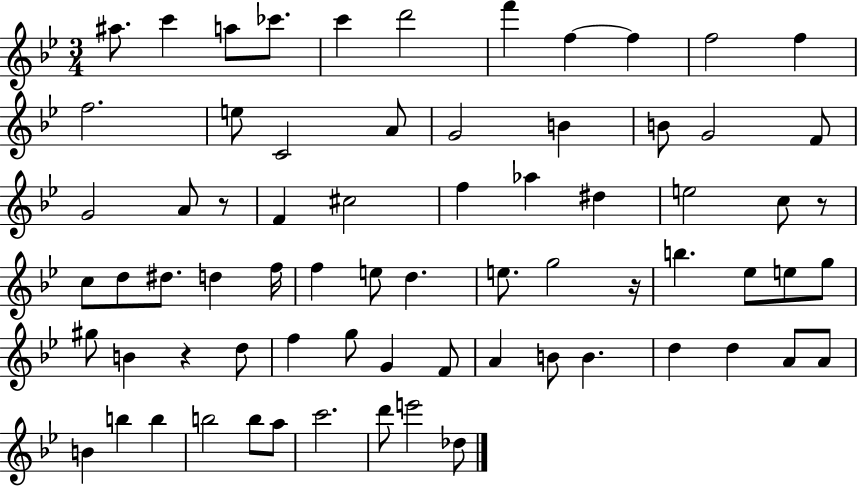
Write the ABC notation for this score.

X:1
T:
M:3/4
L:1/8
K:Bb
^a3/2 c'2 =a _c'3/2 | c'2 d'4 | f'2 f2- f2 | f4 f2 |
f6 | =e C4 A | G4 =B2 | =B G4 F |
G4 A z | F2 ^c4 | f2 _a2 ^d2 | =e4 c z |
c d ^d3/2 =d2 f/2 | f2 =e d3 | =e3/2 g4 z/2 | =b3 e =e g |
^g =B2 z2 d | f2 g G2 F | A2 =B =B3 | d2 d2 A A |
=B2 =b2 =b2 | =b4 =b a | c'6 | d' =e'4 _d |]